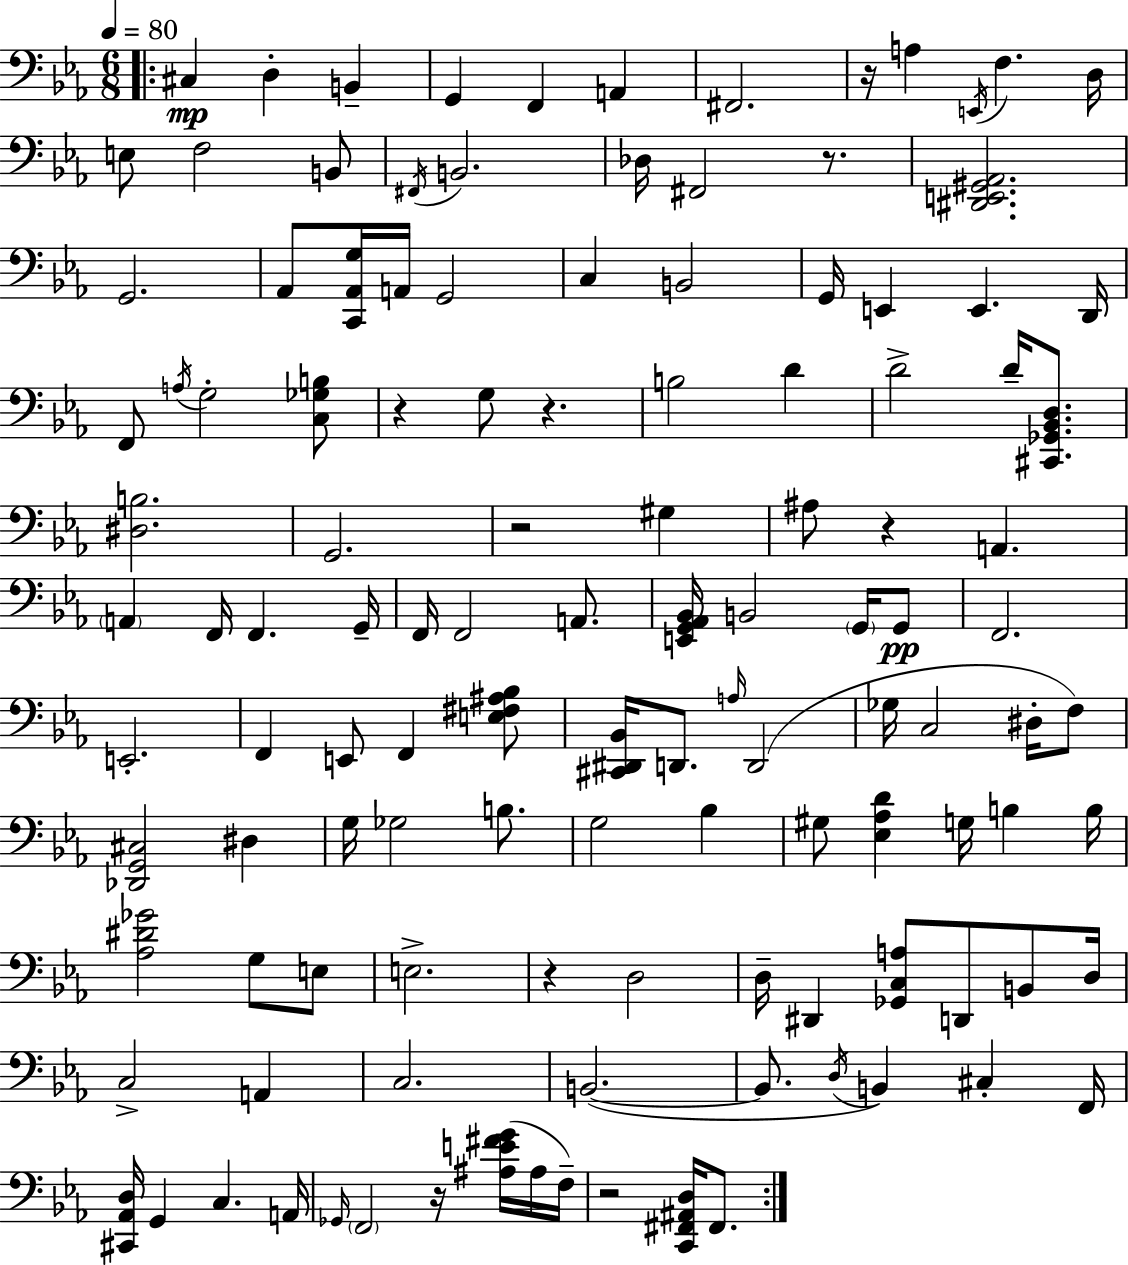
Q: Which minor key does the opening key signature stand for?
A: C minor